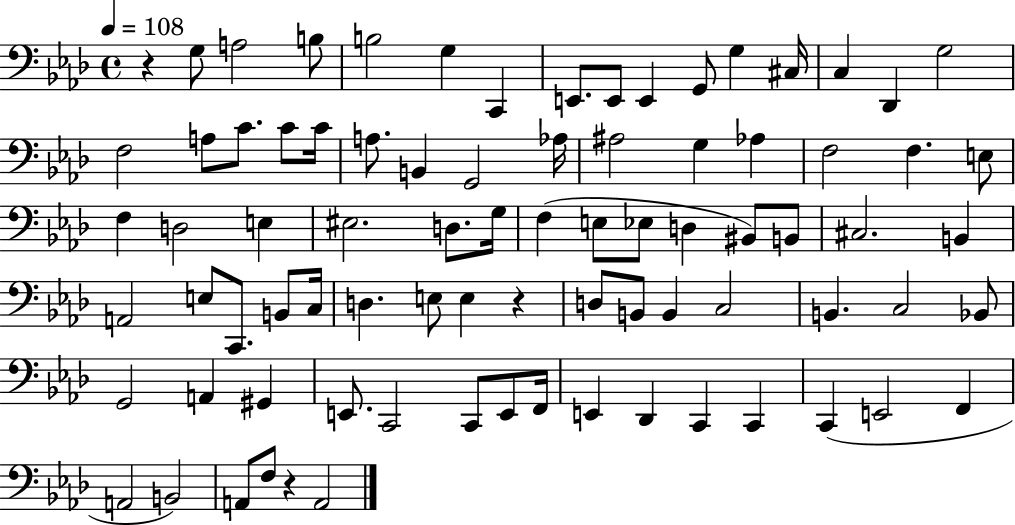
X:1
T:
M:C
L:1/8
Q:1/4=108
K:Ab clef=bass
z2 G, =A,4 =B, | =B,4 G,2 C,,2 | =E,,3/2 =E,, =E,,2 G,, G,2 ^C,/2 | C,2 D,,2 G,4 |
F,4 =A, C3/2 C C/2 | =A,3/2 =B,,2 G,,4 _A,/2 | ^A,4 G,2 _A,2 | F,4 F,3 =E, |
F,2 =D,4 =E,2 | ^E,6 =D,3/2 G,/2 | (F,2 =E, _E, =D,2 ^B,,) =B,, | ^C,6 =B,,2 |
=A,,4 =E, C,,3/2 =B,, C,/2 | =D,3 =E, =E,2 z2 | =D, =B,, =B,,2 C,4 | =B,,3 C,4 _B,, |
G,,4 =A,,2 ^G,,2 | =E,,3/2 C,,4 C,, =E,, F,,/2 | =E,,2 D,,2 C,,2 C,,2 | (C,,2 =E,,4 F,,2 |
=A,,4 =B,,4) | =A,, F, z2 =A,,4 |]